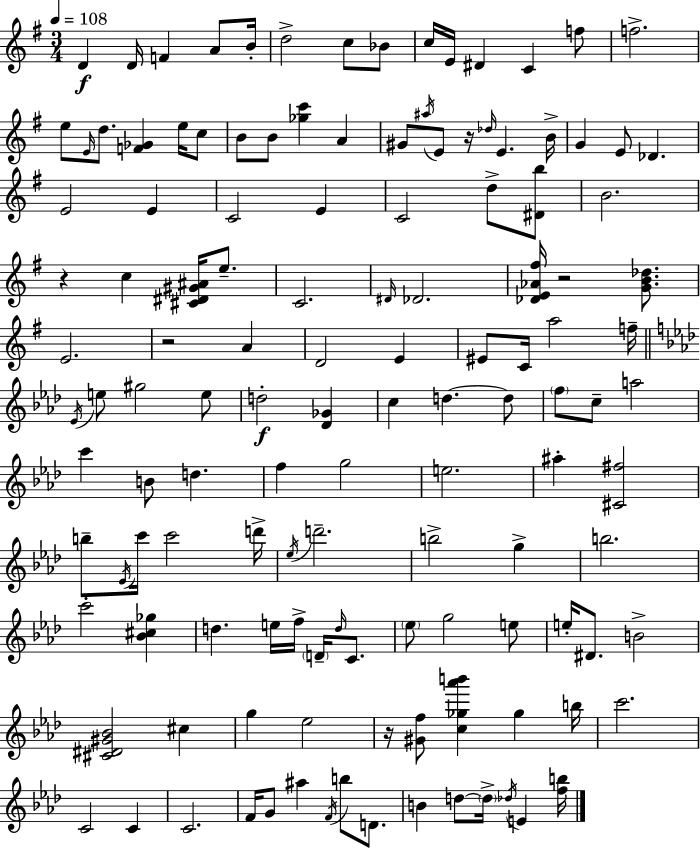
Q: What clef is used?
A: treble